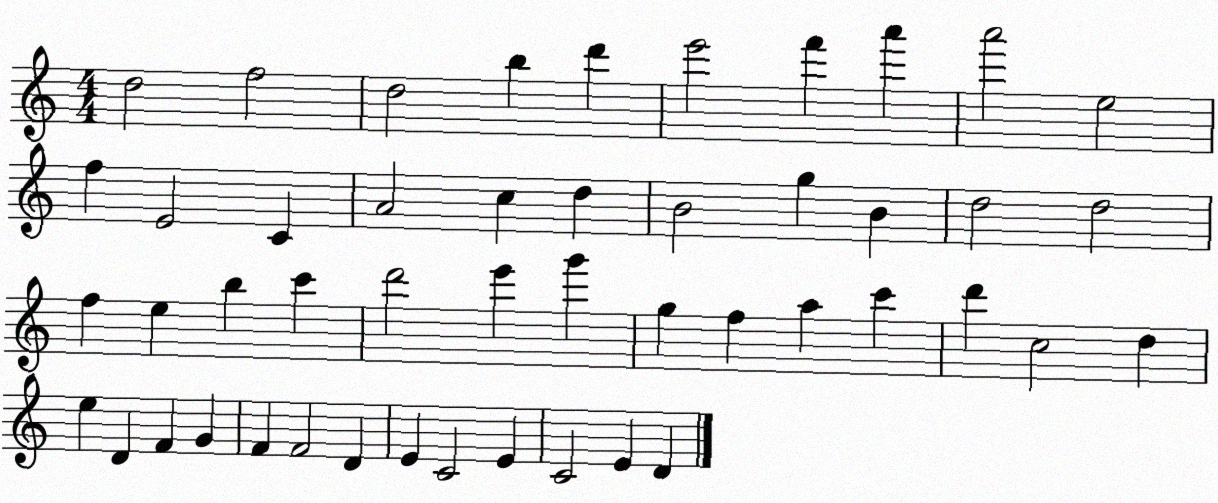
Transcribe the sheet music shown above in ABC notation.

X:1
T:
M:4/4
L:1/8
K:C
d4 f4 | d4 b2 d'2 | e'4 f'2 a'2 | a'4 e4 |
f2 E4 C2 | A4 c2 d2 | B4 g2 B2 | d4 d4 |
f2 e2 b2 c'2 | d'4 e'2 g'2 | g2 f2 a2 c'2 | d'2 c4 d2 |
e2 D2 F2 G2 | F2 F4 D2 | E2 C4 E2 | C4 E2 D2 |]